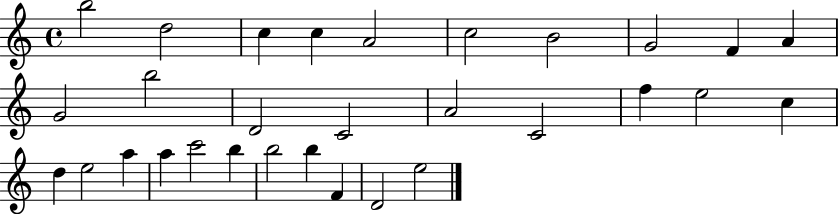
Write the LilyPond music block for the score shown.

{
  \clef treble
  \time 4/4
  \defaultTimeSignature
  \key c \major
  b''2 d''2 | c''4 c''4 a'2 | c''2 b'2 | g'2 f'4 a'4 | \break g'2 b''2 | d'2 c'2 | a'2 c'2 | f''4 e''2 c''4 | \break d''4 e''2 a''4 | a''4 c'''2 b''4 | b''2 b''4 f'4 | d'2 e''2 | \break \bar "|."
}